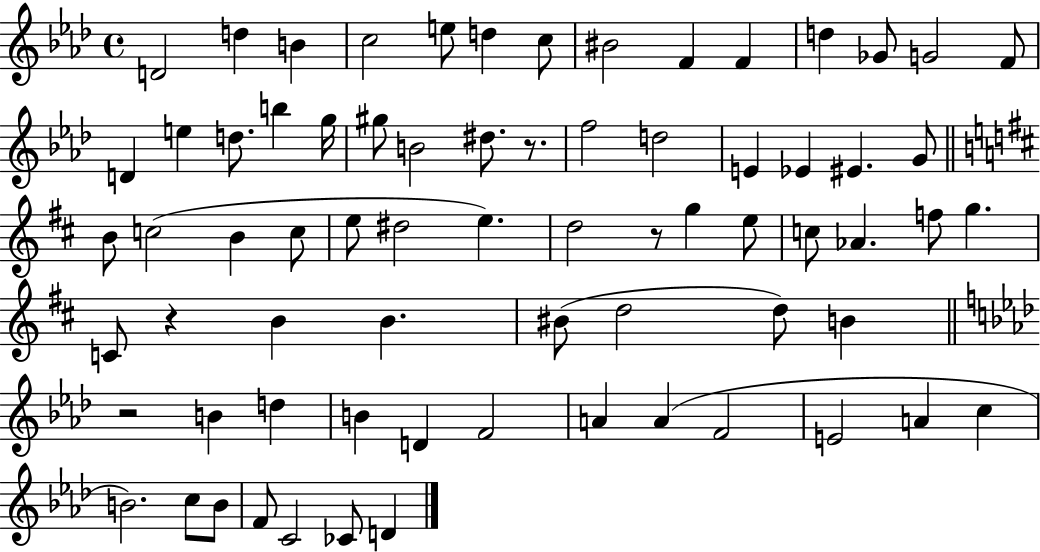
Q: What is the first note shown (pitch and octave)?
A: D4